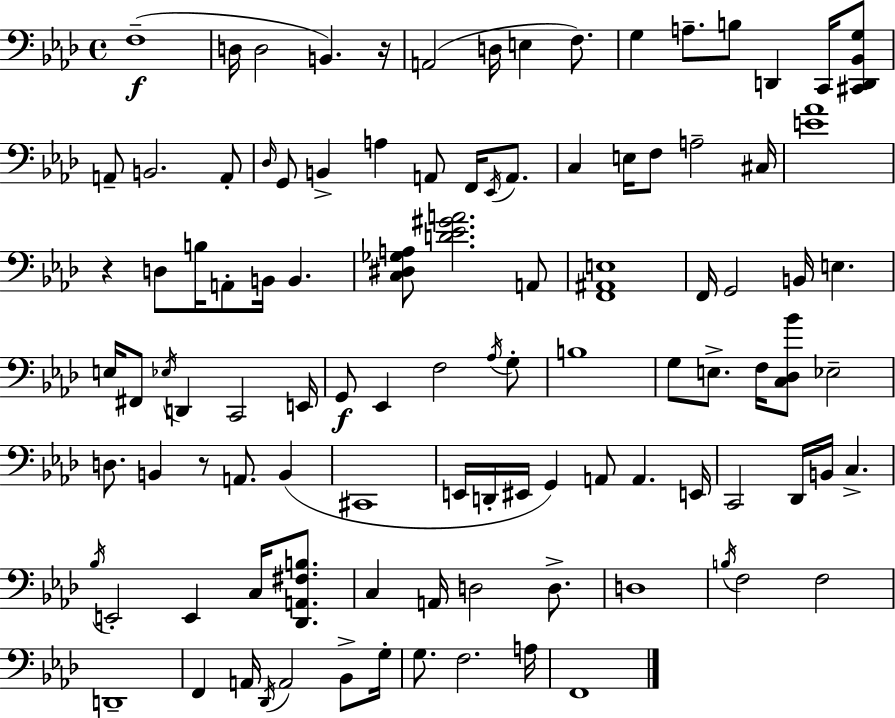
{
  \clef bass
  \time 4/4
  \defaultTimeSignature
  \key aes \major
  f1--(\f | d16 d2 b,4.) r16 | a,2( d16 e4 f8.) | g4 a8.-- b8 d,4 c,16 <cis, d, bes, g>8 | \break a,8-- b,2. a,8-. | \grace { des16 } g,8 b,4-> a4 a,8 f,16 \acciaccatura { ees,16 } a,8. | c4 e16 f8 a2-- cis16 | <e' aes'>1 | \break r4 d8 b16 a,8-. b,16 b,4. | <c dis ges a>8 <d' ees' gis' a'>2. a,8 | <f, ais, e>1 | f,16 g,2 b,16 e4. | \break e16 fis,8 \acciaccatura { ees16 } d,4 c,2 e,16 | g,8\f ees,4 f2 \acciaccatura { aes16 } g8-. | b1 | g8 e8.-> f16 <c des bes'>8 ees2-- | \break d8. b,4 r8 a,8. b,4( | cis,1 | e,16 d,16-. eis,16 g,4) a,8 a,4. e,16 | c,2 des,16 b,16 c4.-> | \break \acciaccatura { bes16 } e,2-. e,4 c16 <des, a, fis b>8. | c4 a,16 d2 d8.-> | d1 | \acciaccatura { b16 } f2 f2 | \break d,1-- | f,4 a,16 \acciaccatura { des,16 } a,2 bes,8-> g16-. | g8. f2. a16 | f,1 | \break \bar "|."
}